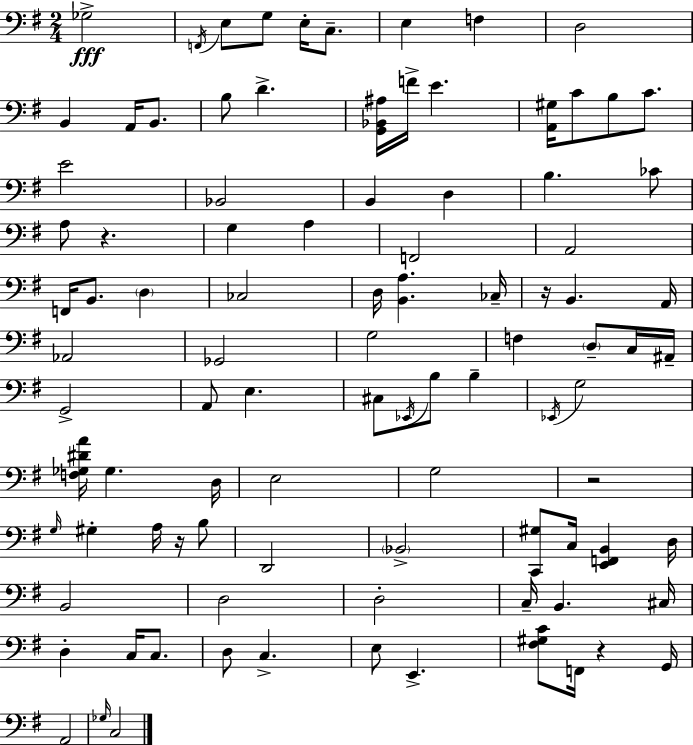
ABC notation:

X:1
T:
M:2/4
L:1/8
K:G clef=bass
!fff!!accent!_G,4 | {/=F,,/2} E, G, .E,/2 !tenuto!C,3/2 | E,2 =F,2 | D,4 |
B,,2 A,,/2 B,,3/2 | B, !accent!D3 | [G,,_B,,^A,]/2 !accent!=F/2 E3 | [A,,^G,]/2 C B, C3/2 |
E4 | _B,,4 | B,,2 D,2 | B,3 _C |
A, z3 | G,2 A,2 | =F,,4 | A,,4 |
=F,,/2 B,,3/2 D,2 | _C,4 | D,/2 [B,,A,]3 !tenuto!_C,/2 | z/2 B,,3 A,,/2 |
_A,,4 | _G,,4 | G,4 | =F,2 !tenuto!D, C,/2 !tenuto!^A,,/2 |
!accent!G,,4 | A,, E,3 | ^C, {/_E,,/2} B, !tenuto!B,2 | {/_E,,/2} G,4 |
[=F,_G,^DA]/2 _G,3 =D,/2 | E,4 | G,4 | z4 |
{G,/2} .^G,2 A,/2 z/2 B, | D,,4 | !accent!_B,,4 | [C,,^G,] C,/2 [E,,=F,,B,,]2 D,/2 |
B,,4 | D,4 | .D,4 | !tenuto!C,/2 B,,3 ^C,/2 |
.D,2 C,/2 C,3/2 | D, !accent!C,3 | E, !accent!E,,3 | [F,^G,C] =F,,/2 z2 =G,,/2 |
A,,4 | {_G,/2} C,4 |]